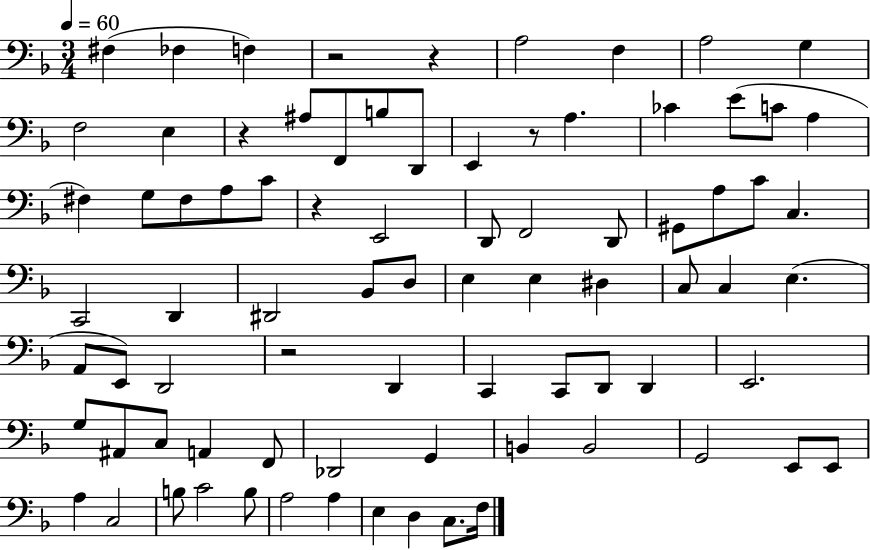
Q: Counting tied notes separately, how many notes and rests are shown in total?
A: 81